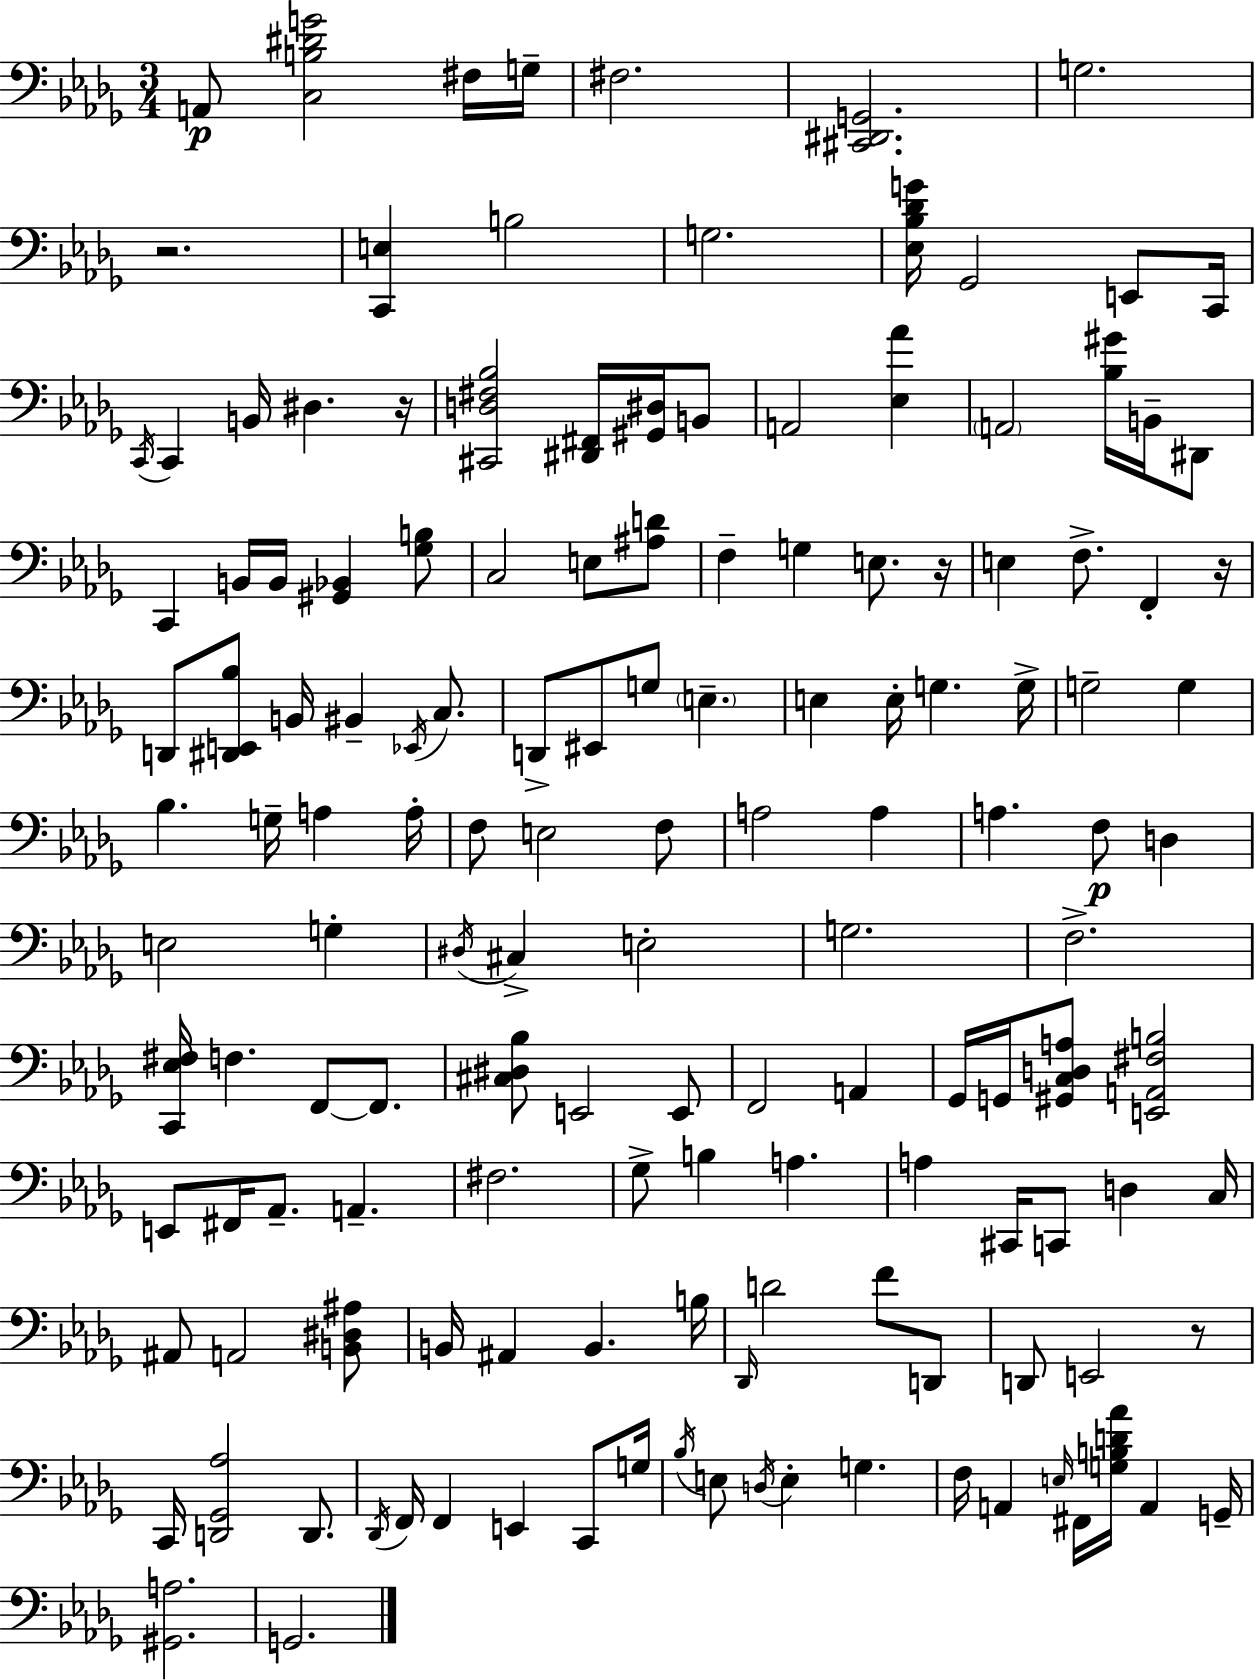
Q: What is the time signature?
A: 3/4